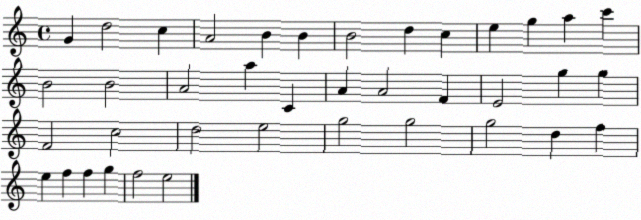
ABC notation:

X:1
T:
M:C
L:1/8
K:C
G2 d4 c2 | A4 B2 B2 | B4 d2 c2 | e2 g2 a2 c'2 |
B4 B4 | A4 a2 C2 | A2 A4 F2 | E4 g2 g2 |
F4 c4 | d4 e4 | g4 g4 | g4 d2 f2 |
e2 f2 f2 g2 | f4 e4 |]